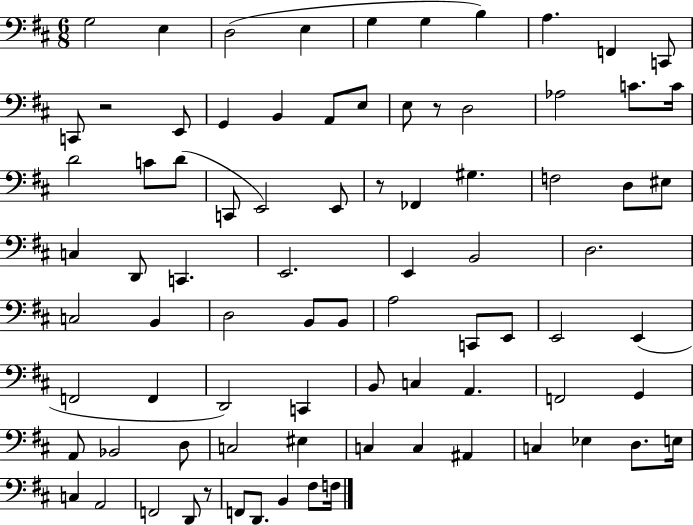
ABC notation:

X:1
T:
M:6/8
L:1/8
K:D clef=bass
G,4 E,2 | (D,4 E,2 | G,2 G,2 B,2) | A,3 =F,,2 =C,, |
=C,, z4 E,, | G,,2 B,,2 A,, E, | E, z D,4 | _A,4 =C3/2 =C/2 |
D4 =C (D | =C,, E,,4) E,, | z _F,,2 ^G,3 | =F,4 D, ^E, |
=C,2 D,, =C,,3 | E,,6 | E,,2 B,,4 | D,6 |
=C,4 B,,2 | D,4 B,, B,, | A,4 =C,, E,, | E,,4 (E,,2 |
=F,,4 =F,,2 | D,,4) =C,,2 | B,, =C,2 A,,3 | =F,,4 G,,2 |
A,, _B,,4 D, | =C,4 ^E,2 | =C,2 =C,2 ^A,,2 | =C,2 _E,2 D,3/2 =E,/2 |
=C,2 A,,4 | =F,,4 D,, z | =F,, D,,3/2 B,,2 ^F, =F,/2 |]